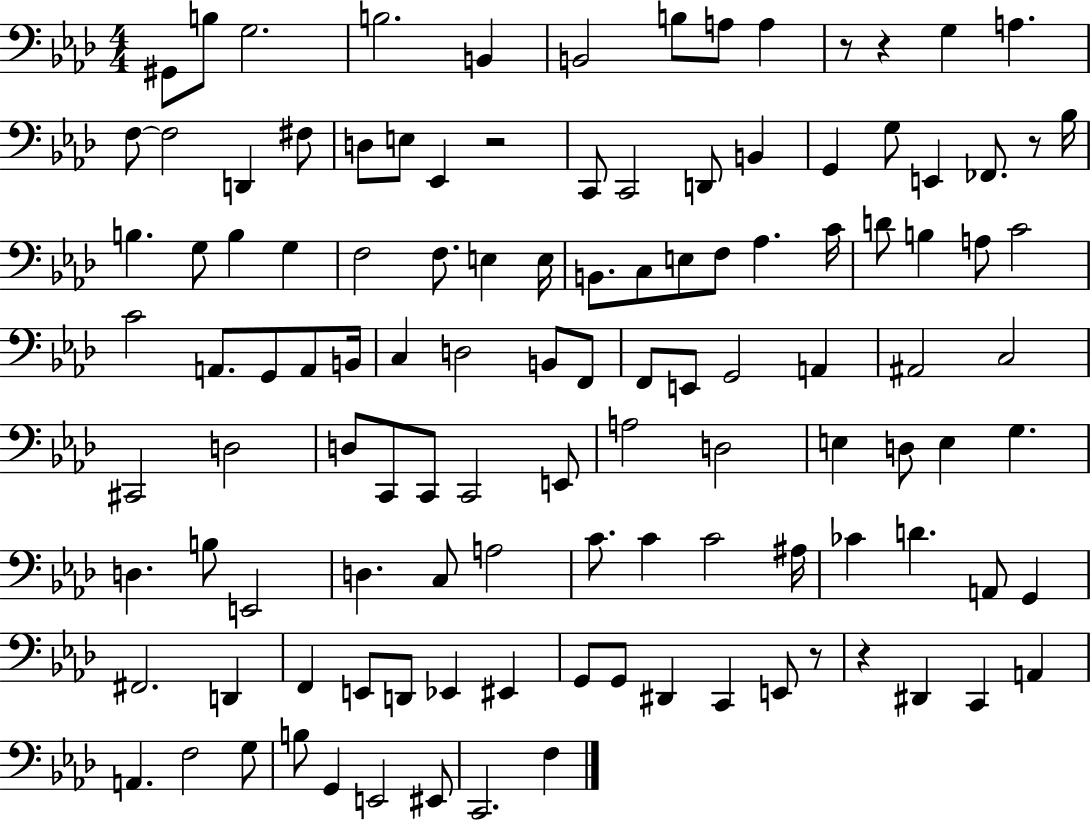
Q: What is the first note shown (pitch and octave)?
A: G#2